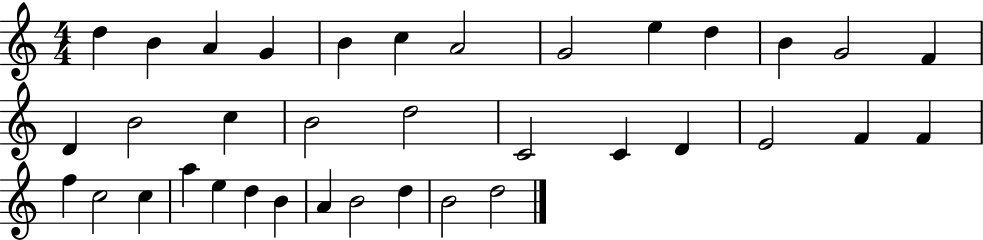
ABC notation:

X:1
T:
M:4/4
L:1/8
K:C
d2 B2 A2 G2 | B2 c2 A4 | G4 e2 d2 | B2 G4 F2 |
D2 B4 c2 | B4 d4 | C4 C2 D2 | E4 F2 F2 |
f2 c4 c2 | a2 e2 d2 B2 | A2 B4 d2 | B4 d4 |]